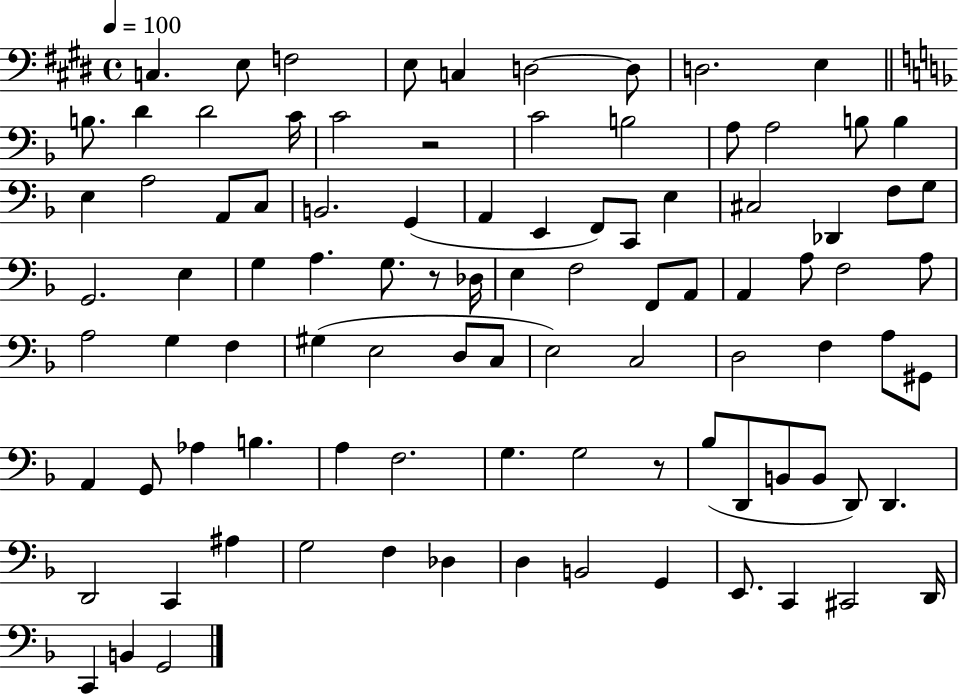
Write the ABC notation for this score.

X:1
T:
M:C
L:1/8
Q:1/4=100
K:E clef=bass
=C,3 E, =F,4 | E, =C,2 =D,4- =D, | =D,6 E,2 ||
K:F clef=bass
=B,3/2 D2 D4 C/2 | C4 z4 | C4 =B,4 | A, A,4 =B, =B,2 |
E,2 A,4 A,, C, | =B,,6 (G,,2 | A,,2 E,,2 F,,) C,, E,2 | ^C,4 _D,,2 F, G, |
G,,6 E,2 | G,2 A,3 G,3/2 z _D,/2 | E,2 F,4 F,, A,, | A,,2 A, F,4 A, |
A,4 G,2 F,2 | (^G,2 E,4 D, C, | E,4) C,4 | D,4 F,2 A, ^G,, |
A,,2 G,, _A,2 =B,3 | A,2 F,6 | G,3 G,4 z | (B, D,, =B,, =B,, D,,) D,,3 |
D,,4 C,,2 ^A,2 | G,4 F,2 _D,2 | D,2 =B,,4 G,,2 | E,,3/2 C,,2 ^C,,4 D,,/2 |
C,,2 =B,,2 G,,4 |]